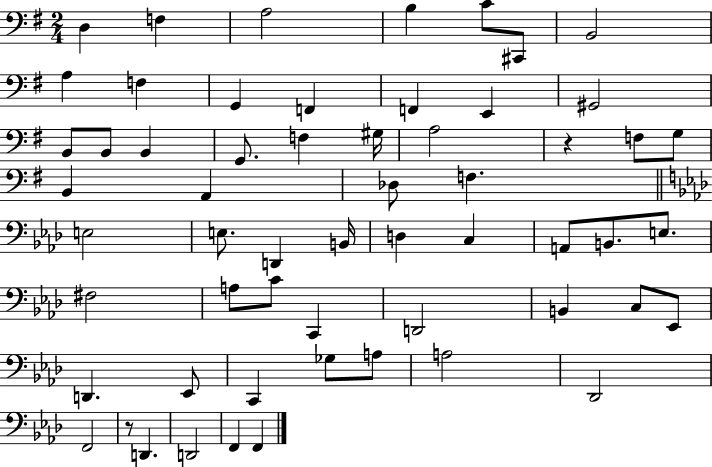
X:1
T:
M:2/4
L:1/8
K:G clef=bass
D,2 =F,2 | A,4 | B,2 C ^C,, | B,,4 |
A,2 =F,2 | G,,2 =F,,2 | =F,,2 E,,2 | ^G,,4 |
B,, B,, B,,2 | G,,3/2 =F,2 ^G,/2 | A,4 | z2 =F, G, |
B,,2 A,,2 | _D, =F,3 ||
K:Fm clef=bass
=E,4 | =E,3/2 =D,,2 =B,,/2 | =D,2 C,2 | =A,, =B,,3/2 =E,3/2 |
^F,4 | =A, C C,,2 | =D,,4 | =B,,2 C, E,, |
=D,,3 E,, | C,,2 _G, =A, | =A,4 | D,,4 |
F,,4 | z =D,,3 | =D,,4 | F,,2 F,,2 |]